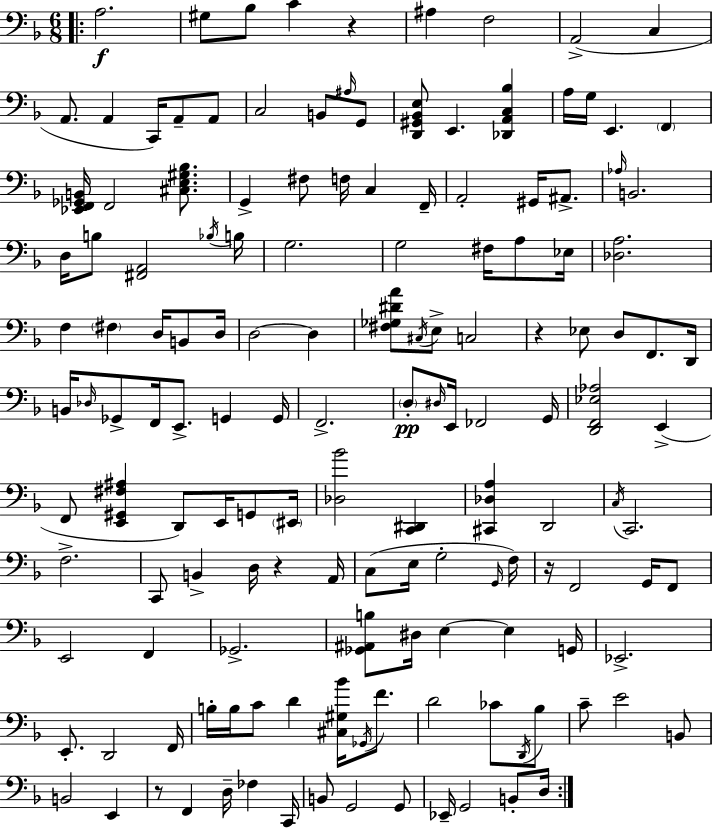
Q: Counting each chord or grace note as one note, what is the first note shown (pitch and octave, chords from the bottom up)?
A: A3